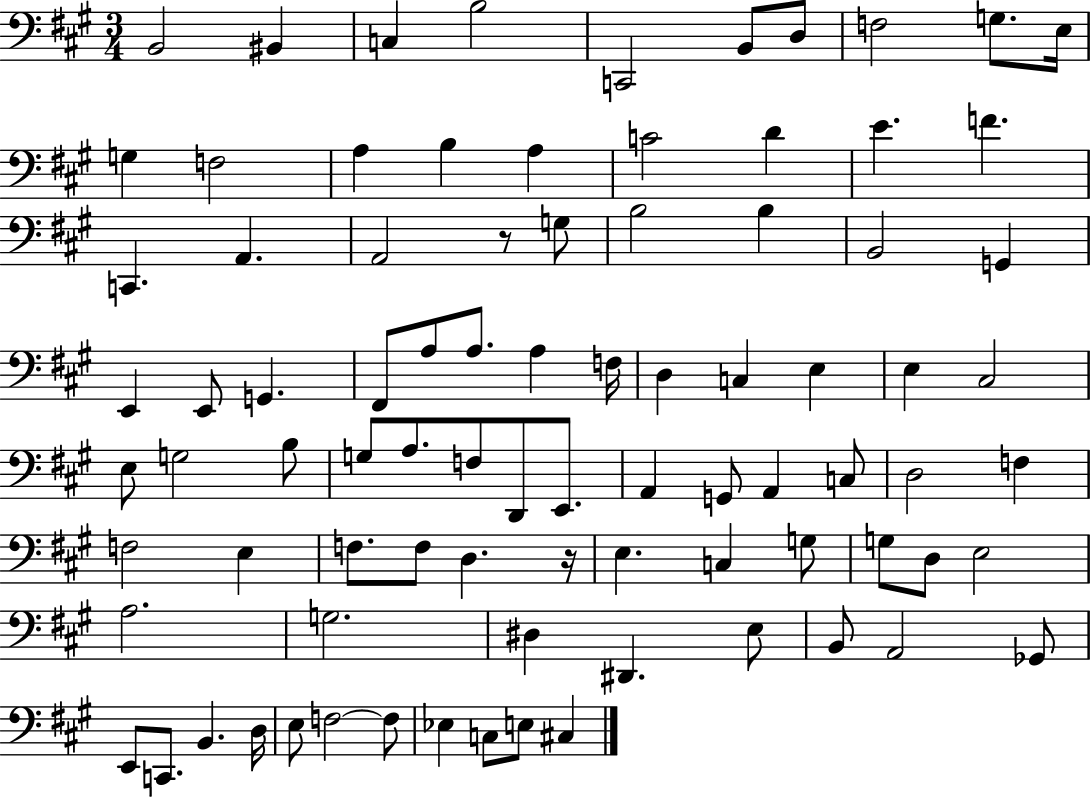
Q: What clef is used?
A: bass